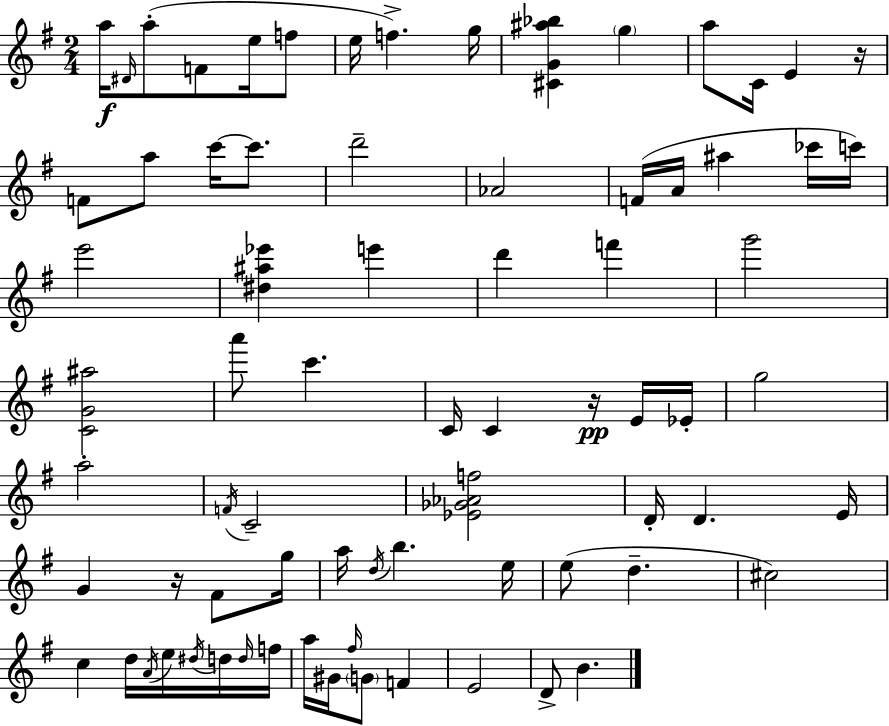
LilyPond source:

{
  \clef treble
  \numericTimeSignature
  \time 2/4
  \key e \minor
  a''16\f \grace { dis'16 } a''8-.( f'8 e''16 f''8 | e''16 f''4.->) g''16 | <cis' g' ais'' bes''>4 \parenthesize g''4 | a''8 c'16 e'4 r16 | \break f'8 a''8 c'''16~ c'''8. | d'''2-- | aes'2 | f'16( a'16 ais''4 ces'''16 c'''16) | \break e'''2 | <dis'' ais'' ees'''>4 e'''4 | d'''4 f'''4 | g'''2 | \break <c' g' ais''>2 | a'''8 c'''4. | c'16 c'4 r16\pp e'16 ees'16-. | g''2 | \break a''2-. | \acciaccatura { f'16 } c'2-- | <ees' ges' aes' f''>2 | d'16-. d'4. e'16 | \break g'4 r16 fis'8 g''16 | a''16 \acciaccatura { d''16 } b''4. e''16 | e''8( d''4.-- | cis''2) | \break c''4 d''16 \acciaccatura { a'16 } e''16 \acciaccatura { dis''16 } d''16 \grace { d''16 } f''16 | a''16 gis'16 \grace { fis''16 } \parenthesize g'8 f'4 | e'2 | d'8-> b'4. | \break \bar "|."
}